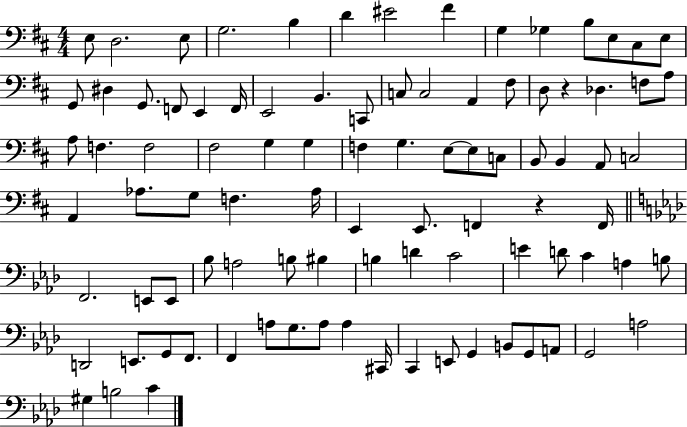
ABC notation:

X:1
T:
M:4/4
L:1/8
K:D clef=bass
E, D,6 E, | G,6 B,2 | D2 ^E4 F2 | G,2 _G,2 B, E, C, E, |
G,, ^D,2 G,,3/2 =F,, E,,2 =F,,/2 | E,,4 B,,3 =C,, | =C, =C,4 A,,2 F, | D, z2 _D,3 =F, A, |
A, =F,3 =F,4 | F,4 G,2 G,2 | =F,2 G,3 E,- E, =C, | B,, B,,2 A,, =C,4 |
A,,2 _A,3/2 G, =F,3 _A,/2 | E,,2 E,,3/2 =F,,2 z2 =F,,/2 ||
K:Ab clef=bass
F,,6 =E,, =E,, | B, =A,4 =B, ^B,2 | =B,2 =D2 C4 | =E2 =D C2 =A,2 =B, |
=D,,4 =E,,3/2 G,, F,,3/2 | F,,2 =A, G,3/2 =A, =A,2 ^C,,/2 | C,,2 =E,, G,,2 =B,, G,, =A,, | G,,4 =A,4 |
^G,2 =B,4 C2 |]